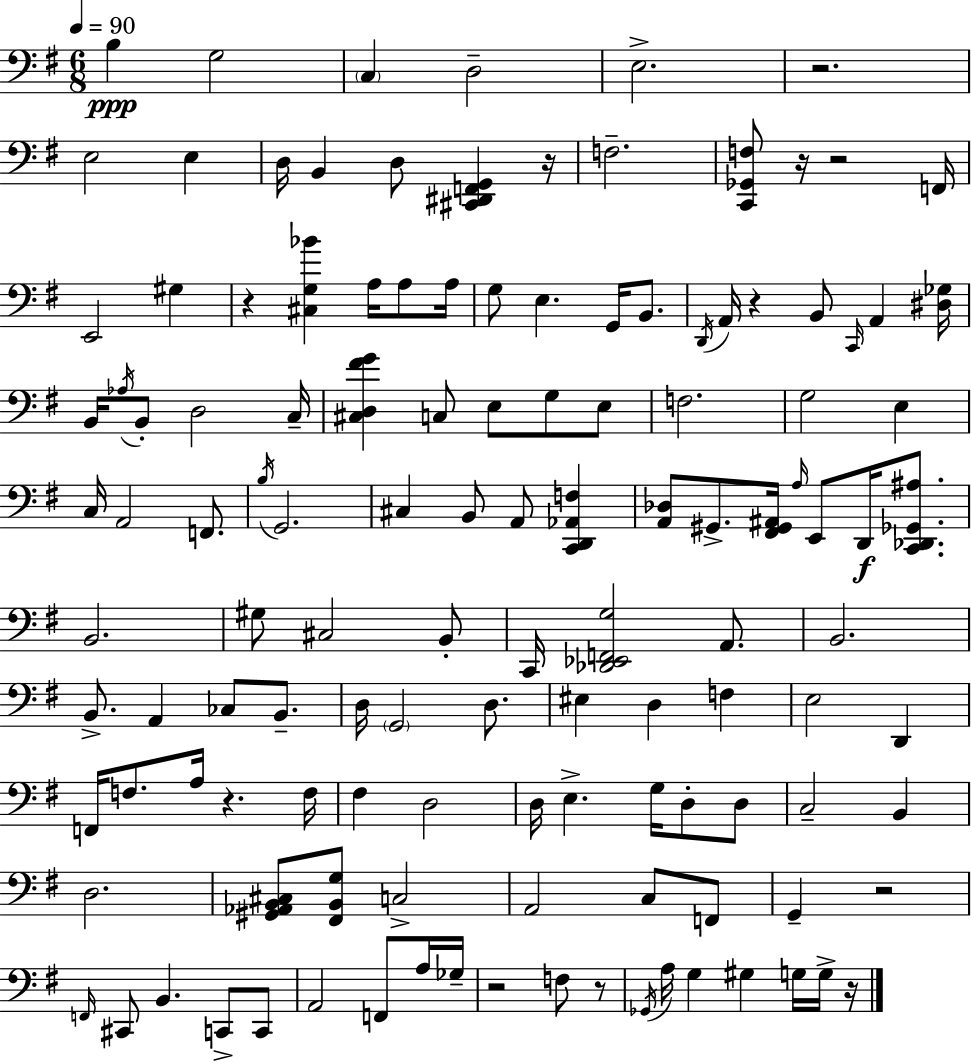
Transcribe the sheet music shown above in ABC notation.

X:1
T:
M:6/8
L:1/8
Q:1/4=90
K:G clef=bass
!ppp!B,2 G,4 | C,2 !tenuto!D,4 | !accent!E,6 | z6 |
E,4 E,2 | D,/2 B,,2 D, [^C,,^D,,=F,,G,,]2 z/2 | !tenuto!=F,6 | [C,,_G,,=F,] z/2 z4 =F,,/2 |
E,,4 ^G,2 | z2 [^C,G,_B]2 A,/2 A, A,/2 | G, E,3 G,,/2 B,,3/2 | {/D,,/2} A,,/2 z2 B,, {C,,/2} A,,2 [^D,_G,]/2 |
B,,/2 {/_A,/2} .B,, D,4 !tenuto!C,/2 | [^C,D,FG]2 =C, E, G, E, | =F,6 | G,4 E,2 |
C,/2 A,,4 =F,,3/2 | {/B,/2} G,,6 | ^C,2 B,, A,, [=C,,D,,_A,,=F,]2 | [A,,_D,] !accent!^G,,3/2 [F,,^G,,^A,,]/2 {=A,/2} E,, !f!=D,,/2 [C,,_D,,_G,,^A,]3/2 |
B,,6 | ^G, ^C,4 .B,, | C,,/2 [_D,,_E,,=F,,G,]4 A,,3/2 | B,,6 |
!accent!B,,3/2 A,,2 _C, !tenuto!B,,3/2 | D,/2 G,,4 D,3/2 | ^E,2 D,2 =F,2 | E,4 D,,2 |
=F,,/2 =F,3/2 A,/2 z3 =F,/2 | F,2 D,4 | D,/2 !accent!E,3 G,/2 .D, D, | !tenuto!C,4 B,,2 |
D,6 | [^G,,_A,,B,,^C,] [F,,B,,=G,] !accent!=C,4 | A,,4 C, =F,, | !tenuto!G,,2 z4 |
{=F,,/2} ^C,, B,,3 !accent!=C,, =C,, | A,,4 =F,, A,/2 !tenuto!_G,/2 | z4 =F, z | {/_G,,/2} A,/2 =G,2 ^G,2 =G,/2 !accent!=G,/2 z/2 |]